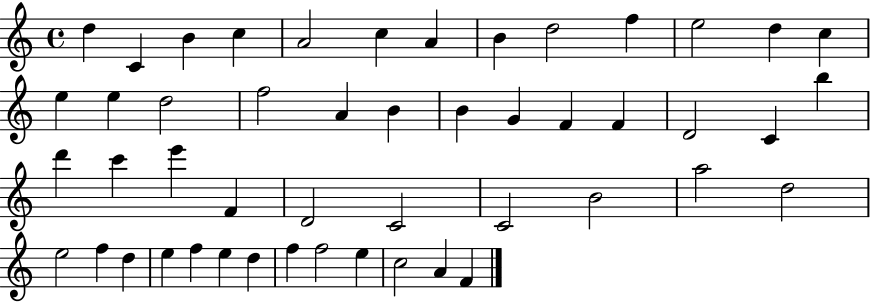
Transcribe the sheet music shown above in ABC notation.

X:1
T:
M:C
L:1/8
K:C
d2 C2 B2 c2 | A4 c2 A2 | B2 d4 f2 | e4 d2 c2 |
e2 e2 d4 | f4 A2 B2 | B2 G2 F2 F2 | D4 C2 b2 |
d'2 c'2 e'2 F2 | D4 C4 | C4 B4 | a4 d4 |
e4 f2 d2 | e2 f2 e2 d2 | f2 f4 e2 | c4 A2 F2 |]